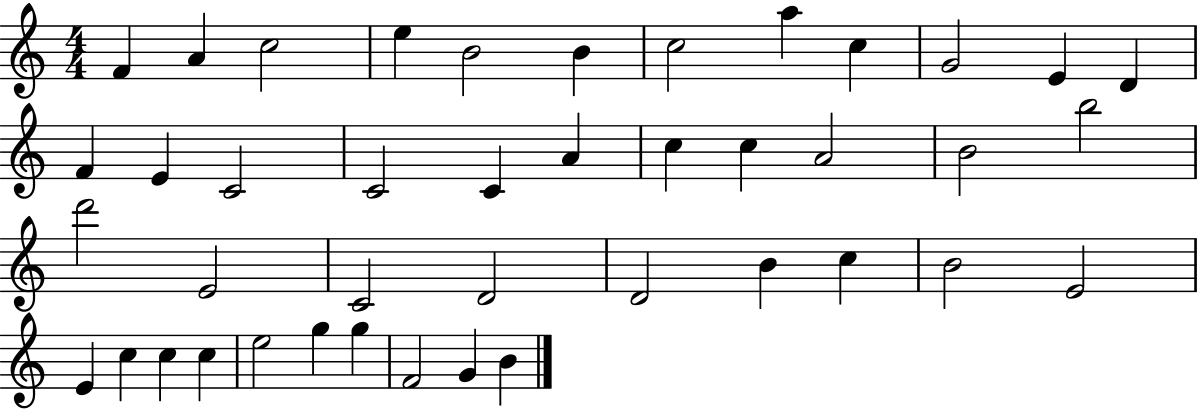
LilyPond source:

{
  \clef treble
  \numericTimeSignature
  \time 4/4
  \key c \major
  f'4 a'4 c''2 | e''4 b'2 b'4 | c''2 a''4 c''4 | g'2 e'4 d'4 | \break f'4 e'4 c'2 | c'2 c'4 a'4 | c''4 c''4 a'2 | b'2 b''2 | \break d'''2 e'2 | c'2 d'2 | d'2 b'4 c''4 | b'2 e'2 | \break e'4 c''4 c''4 c''4 | e''2 g''4 g''4 | f'2 g'4 b'4 | \bar "|."
}